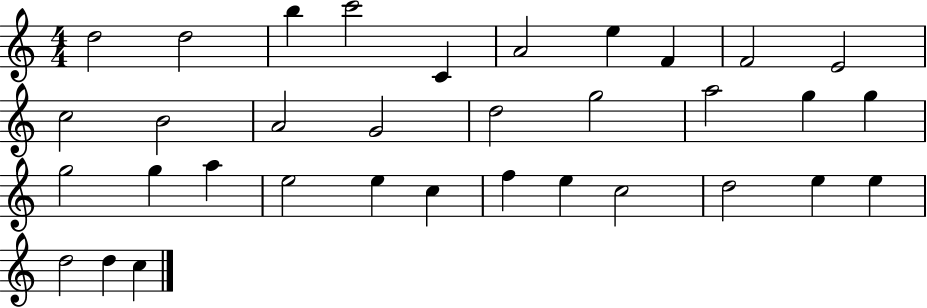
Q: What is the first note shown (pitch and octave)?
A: D5